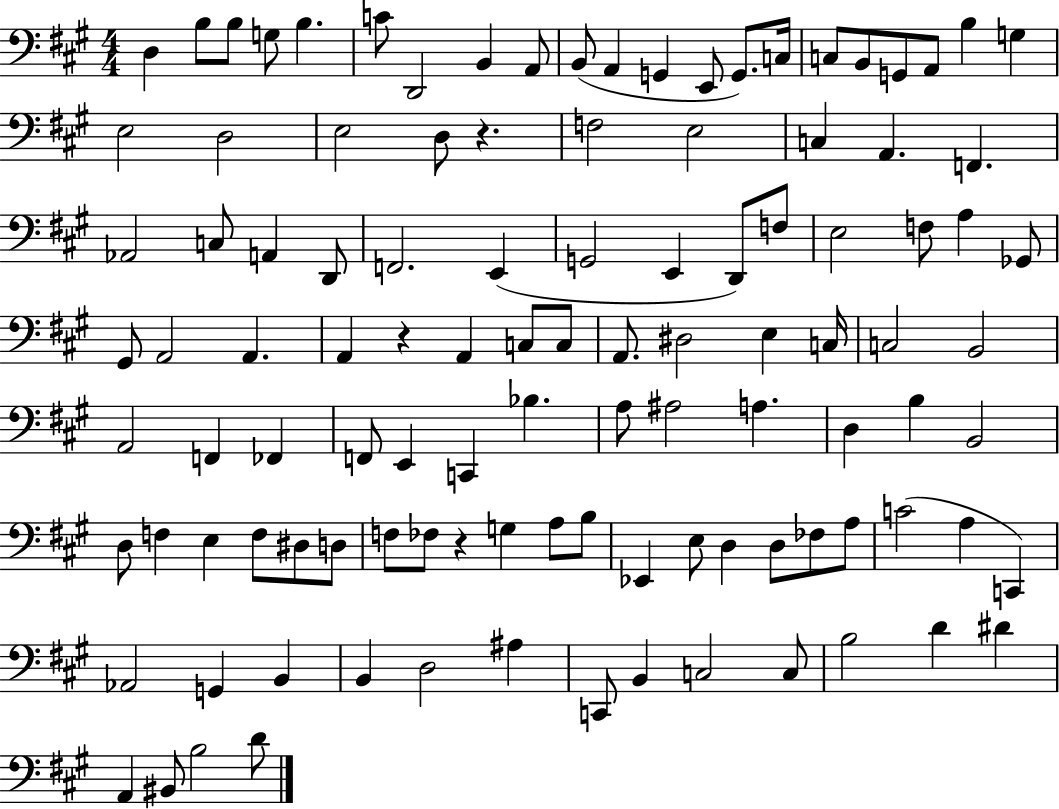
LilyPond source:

{
  \clef bass
  \numericTimeSignature
  \time 4/4
  \key a \major
  d4 b8 b8 g8 b4. | c'8 d,2 b,4 a,8 | b,8( a,4 g,4 e,8 g,8.) c16 | c8 b,8 g,8 a,8 b4 g4 | \break e2 d2 | e2 d8 r4. | f2 e2 | c4 a,4. f,4. | \break aes,2 c8 a,4 d,8 | f,2. e,4( | g,2 e,4 d,8) f8 | e2 f8 a4 ges,8 | \break gis,8 a,2 a,4. | a,4 r4 a,4 c8 c8 | a,8. dis2 e4 c16 | c2 b,2 | \break a,2 f,4 fes,4 | f,8 e,4 c,4 bes4. | a8 ais2 a4. | d4 b4 b,2 | \break d8 f4 e4 f8 dis8 d8 | f8 fes8 r4 g4 a8 b8 | ees,4 e8 d4 d8 fes8 a8 | c'2( a4 c,4) | \break aes,2 g,4 b,4 | b,4 d2 ais4 | c,8 b,4 c2 c8 | b2 d'4 dis'4 | \break a,4 bis,8 b2 d'8 | \bar "|."
}